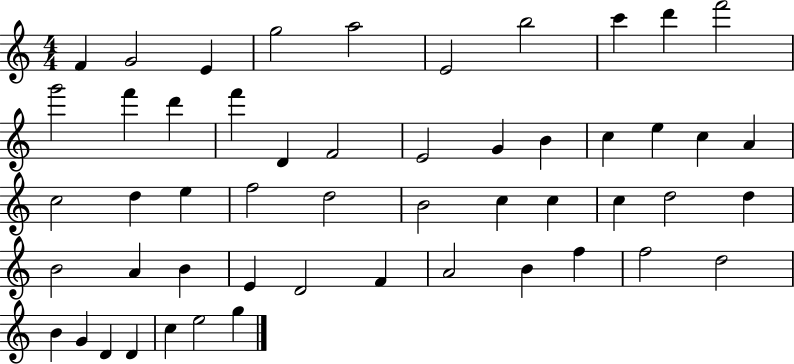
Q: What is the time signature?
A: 4/4